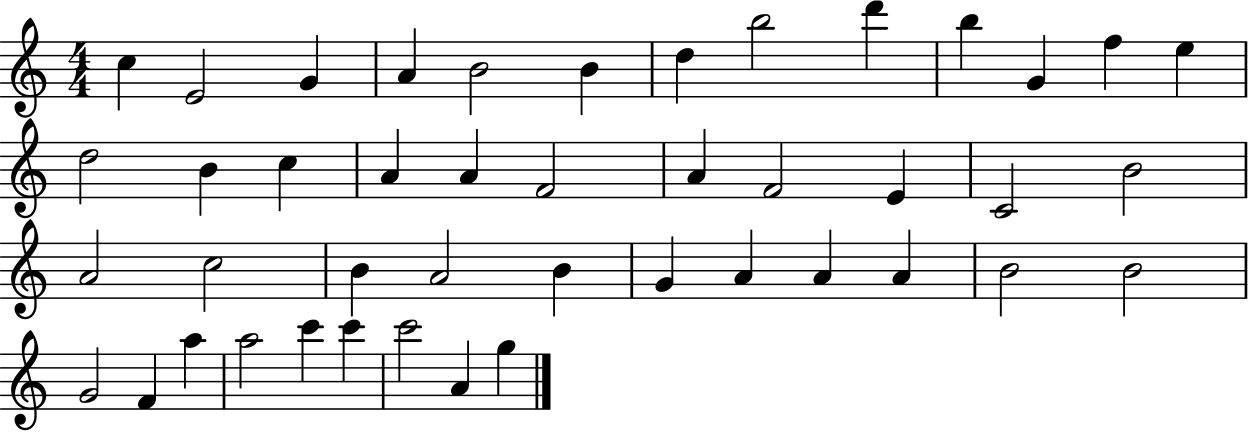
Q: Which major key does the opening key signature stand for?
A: C major